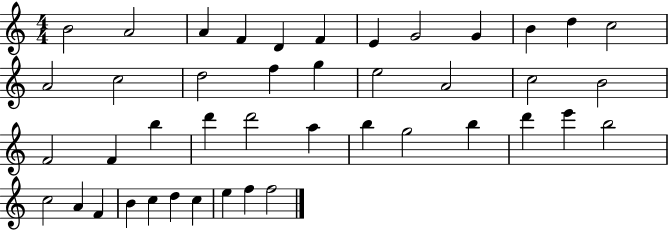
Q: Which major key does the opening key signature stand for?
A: C major